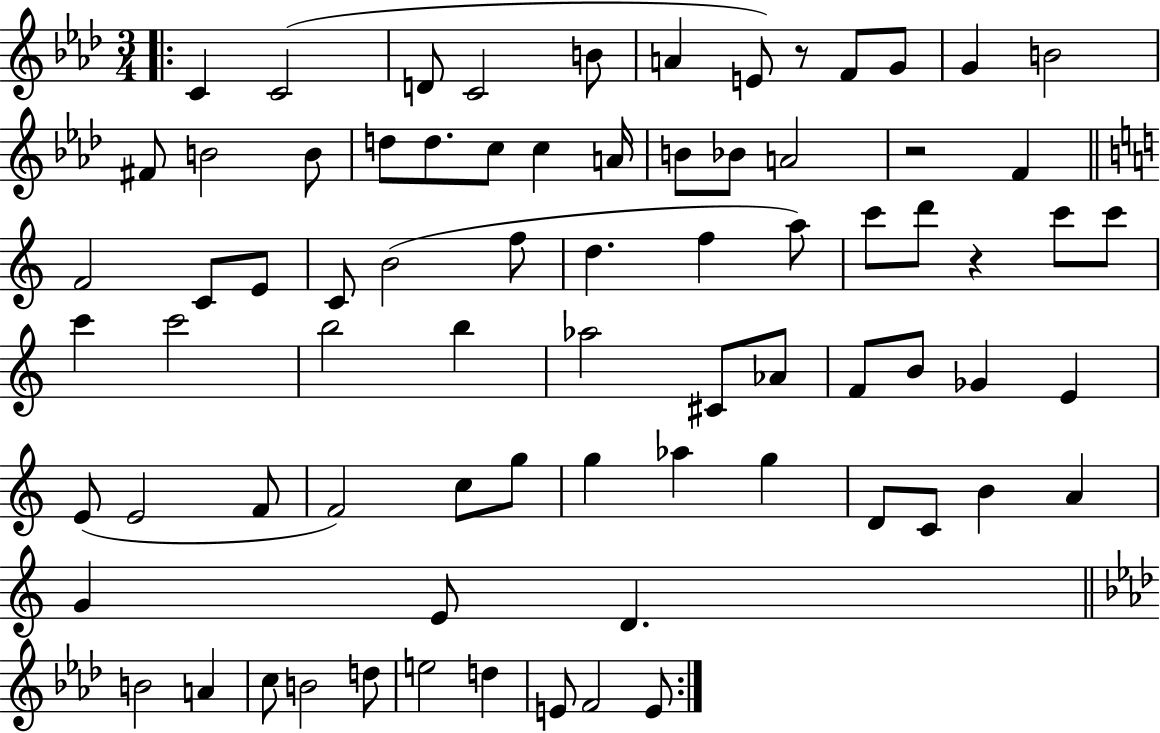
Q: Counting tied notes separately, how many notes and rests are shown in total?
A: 76